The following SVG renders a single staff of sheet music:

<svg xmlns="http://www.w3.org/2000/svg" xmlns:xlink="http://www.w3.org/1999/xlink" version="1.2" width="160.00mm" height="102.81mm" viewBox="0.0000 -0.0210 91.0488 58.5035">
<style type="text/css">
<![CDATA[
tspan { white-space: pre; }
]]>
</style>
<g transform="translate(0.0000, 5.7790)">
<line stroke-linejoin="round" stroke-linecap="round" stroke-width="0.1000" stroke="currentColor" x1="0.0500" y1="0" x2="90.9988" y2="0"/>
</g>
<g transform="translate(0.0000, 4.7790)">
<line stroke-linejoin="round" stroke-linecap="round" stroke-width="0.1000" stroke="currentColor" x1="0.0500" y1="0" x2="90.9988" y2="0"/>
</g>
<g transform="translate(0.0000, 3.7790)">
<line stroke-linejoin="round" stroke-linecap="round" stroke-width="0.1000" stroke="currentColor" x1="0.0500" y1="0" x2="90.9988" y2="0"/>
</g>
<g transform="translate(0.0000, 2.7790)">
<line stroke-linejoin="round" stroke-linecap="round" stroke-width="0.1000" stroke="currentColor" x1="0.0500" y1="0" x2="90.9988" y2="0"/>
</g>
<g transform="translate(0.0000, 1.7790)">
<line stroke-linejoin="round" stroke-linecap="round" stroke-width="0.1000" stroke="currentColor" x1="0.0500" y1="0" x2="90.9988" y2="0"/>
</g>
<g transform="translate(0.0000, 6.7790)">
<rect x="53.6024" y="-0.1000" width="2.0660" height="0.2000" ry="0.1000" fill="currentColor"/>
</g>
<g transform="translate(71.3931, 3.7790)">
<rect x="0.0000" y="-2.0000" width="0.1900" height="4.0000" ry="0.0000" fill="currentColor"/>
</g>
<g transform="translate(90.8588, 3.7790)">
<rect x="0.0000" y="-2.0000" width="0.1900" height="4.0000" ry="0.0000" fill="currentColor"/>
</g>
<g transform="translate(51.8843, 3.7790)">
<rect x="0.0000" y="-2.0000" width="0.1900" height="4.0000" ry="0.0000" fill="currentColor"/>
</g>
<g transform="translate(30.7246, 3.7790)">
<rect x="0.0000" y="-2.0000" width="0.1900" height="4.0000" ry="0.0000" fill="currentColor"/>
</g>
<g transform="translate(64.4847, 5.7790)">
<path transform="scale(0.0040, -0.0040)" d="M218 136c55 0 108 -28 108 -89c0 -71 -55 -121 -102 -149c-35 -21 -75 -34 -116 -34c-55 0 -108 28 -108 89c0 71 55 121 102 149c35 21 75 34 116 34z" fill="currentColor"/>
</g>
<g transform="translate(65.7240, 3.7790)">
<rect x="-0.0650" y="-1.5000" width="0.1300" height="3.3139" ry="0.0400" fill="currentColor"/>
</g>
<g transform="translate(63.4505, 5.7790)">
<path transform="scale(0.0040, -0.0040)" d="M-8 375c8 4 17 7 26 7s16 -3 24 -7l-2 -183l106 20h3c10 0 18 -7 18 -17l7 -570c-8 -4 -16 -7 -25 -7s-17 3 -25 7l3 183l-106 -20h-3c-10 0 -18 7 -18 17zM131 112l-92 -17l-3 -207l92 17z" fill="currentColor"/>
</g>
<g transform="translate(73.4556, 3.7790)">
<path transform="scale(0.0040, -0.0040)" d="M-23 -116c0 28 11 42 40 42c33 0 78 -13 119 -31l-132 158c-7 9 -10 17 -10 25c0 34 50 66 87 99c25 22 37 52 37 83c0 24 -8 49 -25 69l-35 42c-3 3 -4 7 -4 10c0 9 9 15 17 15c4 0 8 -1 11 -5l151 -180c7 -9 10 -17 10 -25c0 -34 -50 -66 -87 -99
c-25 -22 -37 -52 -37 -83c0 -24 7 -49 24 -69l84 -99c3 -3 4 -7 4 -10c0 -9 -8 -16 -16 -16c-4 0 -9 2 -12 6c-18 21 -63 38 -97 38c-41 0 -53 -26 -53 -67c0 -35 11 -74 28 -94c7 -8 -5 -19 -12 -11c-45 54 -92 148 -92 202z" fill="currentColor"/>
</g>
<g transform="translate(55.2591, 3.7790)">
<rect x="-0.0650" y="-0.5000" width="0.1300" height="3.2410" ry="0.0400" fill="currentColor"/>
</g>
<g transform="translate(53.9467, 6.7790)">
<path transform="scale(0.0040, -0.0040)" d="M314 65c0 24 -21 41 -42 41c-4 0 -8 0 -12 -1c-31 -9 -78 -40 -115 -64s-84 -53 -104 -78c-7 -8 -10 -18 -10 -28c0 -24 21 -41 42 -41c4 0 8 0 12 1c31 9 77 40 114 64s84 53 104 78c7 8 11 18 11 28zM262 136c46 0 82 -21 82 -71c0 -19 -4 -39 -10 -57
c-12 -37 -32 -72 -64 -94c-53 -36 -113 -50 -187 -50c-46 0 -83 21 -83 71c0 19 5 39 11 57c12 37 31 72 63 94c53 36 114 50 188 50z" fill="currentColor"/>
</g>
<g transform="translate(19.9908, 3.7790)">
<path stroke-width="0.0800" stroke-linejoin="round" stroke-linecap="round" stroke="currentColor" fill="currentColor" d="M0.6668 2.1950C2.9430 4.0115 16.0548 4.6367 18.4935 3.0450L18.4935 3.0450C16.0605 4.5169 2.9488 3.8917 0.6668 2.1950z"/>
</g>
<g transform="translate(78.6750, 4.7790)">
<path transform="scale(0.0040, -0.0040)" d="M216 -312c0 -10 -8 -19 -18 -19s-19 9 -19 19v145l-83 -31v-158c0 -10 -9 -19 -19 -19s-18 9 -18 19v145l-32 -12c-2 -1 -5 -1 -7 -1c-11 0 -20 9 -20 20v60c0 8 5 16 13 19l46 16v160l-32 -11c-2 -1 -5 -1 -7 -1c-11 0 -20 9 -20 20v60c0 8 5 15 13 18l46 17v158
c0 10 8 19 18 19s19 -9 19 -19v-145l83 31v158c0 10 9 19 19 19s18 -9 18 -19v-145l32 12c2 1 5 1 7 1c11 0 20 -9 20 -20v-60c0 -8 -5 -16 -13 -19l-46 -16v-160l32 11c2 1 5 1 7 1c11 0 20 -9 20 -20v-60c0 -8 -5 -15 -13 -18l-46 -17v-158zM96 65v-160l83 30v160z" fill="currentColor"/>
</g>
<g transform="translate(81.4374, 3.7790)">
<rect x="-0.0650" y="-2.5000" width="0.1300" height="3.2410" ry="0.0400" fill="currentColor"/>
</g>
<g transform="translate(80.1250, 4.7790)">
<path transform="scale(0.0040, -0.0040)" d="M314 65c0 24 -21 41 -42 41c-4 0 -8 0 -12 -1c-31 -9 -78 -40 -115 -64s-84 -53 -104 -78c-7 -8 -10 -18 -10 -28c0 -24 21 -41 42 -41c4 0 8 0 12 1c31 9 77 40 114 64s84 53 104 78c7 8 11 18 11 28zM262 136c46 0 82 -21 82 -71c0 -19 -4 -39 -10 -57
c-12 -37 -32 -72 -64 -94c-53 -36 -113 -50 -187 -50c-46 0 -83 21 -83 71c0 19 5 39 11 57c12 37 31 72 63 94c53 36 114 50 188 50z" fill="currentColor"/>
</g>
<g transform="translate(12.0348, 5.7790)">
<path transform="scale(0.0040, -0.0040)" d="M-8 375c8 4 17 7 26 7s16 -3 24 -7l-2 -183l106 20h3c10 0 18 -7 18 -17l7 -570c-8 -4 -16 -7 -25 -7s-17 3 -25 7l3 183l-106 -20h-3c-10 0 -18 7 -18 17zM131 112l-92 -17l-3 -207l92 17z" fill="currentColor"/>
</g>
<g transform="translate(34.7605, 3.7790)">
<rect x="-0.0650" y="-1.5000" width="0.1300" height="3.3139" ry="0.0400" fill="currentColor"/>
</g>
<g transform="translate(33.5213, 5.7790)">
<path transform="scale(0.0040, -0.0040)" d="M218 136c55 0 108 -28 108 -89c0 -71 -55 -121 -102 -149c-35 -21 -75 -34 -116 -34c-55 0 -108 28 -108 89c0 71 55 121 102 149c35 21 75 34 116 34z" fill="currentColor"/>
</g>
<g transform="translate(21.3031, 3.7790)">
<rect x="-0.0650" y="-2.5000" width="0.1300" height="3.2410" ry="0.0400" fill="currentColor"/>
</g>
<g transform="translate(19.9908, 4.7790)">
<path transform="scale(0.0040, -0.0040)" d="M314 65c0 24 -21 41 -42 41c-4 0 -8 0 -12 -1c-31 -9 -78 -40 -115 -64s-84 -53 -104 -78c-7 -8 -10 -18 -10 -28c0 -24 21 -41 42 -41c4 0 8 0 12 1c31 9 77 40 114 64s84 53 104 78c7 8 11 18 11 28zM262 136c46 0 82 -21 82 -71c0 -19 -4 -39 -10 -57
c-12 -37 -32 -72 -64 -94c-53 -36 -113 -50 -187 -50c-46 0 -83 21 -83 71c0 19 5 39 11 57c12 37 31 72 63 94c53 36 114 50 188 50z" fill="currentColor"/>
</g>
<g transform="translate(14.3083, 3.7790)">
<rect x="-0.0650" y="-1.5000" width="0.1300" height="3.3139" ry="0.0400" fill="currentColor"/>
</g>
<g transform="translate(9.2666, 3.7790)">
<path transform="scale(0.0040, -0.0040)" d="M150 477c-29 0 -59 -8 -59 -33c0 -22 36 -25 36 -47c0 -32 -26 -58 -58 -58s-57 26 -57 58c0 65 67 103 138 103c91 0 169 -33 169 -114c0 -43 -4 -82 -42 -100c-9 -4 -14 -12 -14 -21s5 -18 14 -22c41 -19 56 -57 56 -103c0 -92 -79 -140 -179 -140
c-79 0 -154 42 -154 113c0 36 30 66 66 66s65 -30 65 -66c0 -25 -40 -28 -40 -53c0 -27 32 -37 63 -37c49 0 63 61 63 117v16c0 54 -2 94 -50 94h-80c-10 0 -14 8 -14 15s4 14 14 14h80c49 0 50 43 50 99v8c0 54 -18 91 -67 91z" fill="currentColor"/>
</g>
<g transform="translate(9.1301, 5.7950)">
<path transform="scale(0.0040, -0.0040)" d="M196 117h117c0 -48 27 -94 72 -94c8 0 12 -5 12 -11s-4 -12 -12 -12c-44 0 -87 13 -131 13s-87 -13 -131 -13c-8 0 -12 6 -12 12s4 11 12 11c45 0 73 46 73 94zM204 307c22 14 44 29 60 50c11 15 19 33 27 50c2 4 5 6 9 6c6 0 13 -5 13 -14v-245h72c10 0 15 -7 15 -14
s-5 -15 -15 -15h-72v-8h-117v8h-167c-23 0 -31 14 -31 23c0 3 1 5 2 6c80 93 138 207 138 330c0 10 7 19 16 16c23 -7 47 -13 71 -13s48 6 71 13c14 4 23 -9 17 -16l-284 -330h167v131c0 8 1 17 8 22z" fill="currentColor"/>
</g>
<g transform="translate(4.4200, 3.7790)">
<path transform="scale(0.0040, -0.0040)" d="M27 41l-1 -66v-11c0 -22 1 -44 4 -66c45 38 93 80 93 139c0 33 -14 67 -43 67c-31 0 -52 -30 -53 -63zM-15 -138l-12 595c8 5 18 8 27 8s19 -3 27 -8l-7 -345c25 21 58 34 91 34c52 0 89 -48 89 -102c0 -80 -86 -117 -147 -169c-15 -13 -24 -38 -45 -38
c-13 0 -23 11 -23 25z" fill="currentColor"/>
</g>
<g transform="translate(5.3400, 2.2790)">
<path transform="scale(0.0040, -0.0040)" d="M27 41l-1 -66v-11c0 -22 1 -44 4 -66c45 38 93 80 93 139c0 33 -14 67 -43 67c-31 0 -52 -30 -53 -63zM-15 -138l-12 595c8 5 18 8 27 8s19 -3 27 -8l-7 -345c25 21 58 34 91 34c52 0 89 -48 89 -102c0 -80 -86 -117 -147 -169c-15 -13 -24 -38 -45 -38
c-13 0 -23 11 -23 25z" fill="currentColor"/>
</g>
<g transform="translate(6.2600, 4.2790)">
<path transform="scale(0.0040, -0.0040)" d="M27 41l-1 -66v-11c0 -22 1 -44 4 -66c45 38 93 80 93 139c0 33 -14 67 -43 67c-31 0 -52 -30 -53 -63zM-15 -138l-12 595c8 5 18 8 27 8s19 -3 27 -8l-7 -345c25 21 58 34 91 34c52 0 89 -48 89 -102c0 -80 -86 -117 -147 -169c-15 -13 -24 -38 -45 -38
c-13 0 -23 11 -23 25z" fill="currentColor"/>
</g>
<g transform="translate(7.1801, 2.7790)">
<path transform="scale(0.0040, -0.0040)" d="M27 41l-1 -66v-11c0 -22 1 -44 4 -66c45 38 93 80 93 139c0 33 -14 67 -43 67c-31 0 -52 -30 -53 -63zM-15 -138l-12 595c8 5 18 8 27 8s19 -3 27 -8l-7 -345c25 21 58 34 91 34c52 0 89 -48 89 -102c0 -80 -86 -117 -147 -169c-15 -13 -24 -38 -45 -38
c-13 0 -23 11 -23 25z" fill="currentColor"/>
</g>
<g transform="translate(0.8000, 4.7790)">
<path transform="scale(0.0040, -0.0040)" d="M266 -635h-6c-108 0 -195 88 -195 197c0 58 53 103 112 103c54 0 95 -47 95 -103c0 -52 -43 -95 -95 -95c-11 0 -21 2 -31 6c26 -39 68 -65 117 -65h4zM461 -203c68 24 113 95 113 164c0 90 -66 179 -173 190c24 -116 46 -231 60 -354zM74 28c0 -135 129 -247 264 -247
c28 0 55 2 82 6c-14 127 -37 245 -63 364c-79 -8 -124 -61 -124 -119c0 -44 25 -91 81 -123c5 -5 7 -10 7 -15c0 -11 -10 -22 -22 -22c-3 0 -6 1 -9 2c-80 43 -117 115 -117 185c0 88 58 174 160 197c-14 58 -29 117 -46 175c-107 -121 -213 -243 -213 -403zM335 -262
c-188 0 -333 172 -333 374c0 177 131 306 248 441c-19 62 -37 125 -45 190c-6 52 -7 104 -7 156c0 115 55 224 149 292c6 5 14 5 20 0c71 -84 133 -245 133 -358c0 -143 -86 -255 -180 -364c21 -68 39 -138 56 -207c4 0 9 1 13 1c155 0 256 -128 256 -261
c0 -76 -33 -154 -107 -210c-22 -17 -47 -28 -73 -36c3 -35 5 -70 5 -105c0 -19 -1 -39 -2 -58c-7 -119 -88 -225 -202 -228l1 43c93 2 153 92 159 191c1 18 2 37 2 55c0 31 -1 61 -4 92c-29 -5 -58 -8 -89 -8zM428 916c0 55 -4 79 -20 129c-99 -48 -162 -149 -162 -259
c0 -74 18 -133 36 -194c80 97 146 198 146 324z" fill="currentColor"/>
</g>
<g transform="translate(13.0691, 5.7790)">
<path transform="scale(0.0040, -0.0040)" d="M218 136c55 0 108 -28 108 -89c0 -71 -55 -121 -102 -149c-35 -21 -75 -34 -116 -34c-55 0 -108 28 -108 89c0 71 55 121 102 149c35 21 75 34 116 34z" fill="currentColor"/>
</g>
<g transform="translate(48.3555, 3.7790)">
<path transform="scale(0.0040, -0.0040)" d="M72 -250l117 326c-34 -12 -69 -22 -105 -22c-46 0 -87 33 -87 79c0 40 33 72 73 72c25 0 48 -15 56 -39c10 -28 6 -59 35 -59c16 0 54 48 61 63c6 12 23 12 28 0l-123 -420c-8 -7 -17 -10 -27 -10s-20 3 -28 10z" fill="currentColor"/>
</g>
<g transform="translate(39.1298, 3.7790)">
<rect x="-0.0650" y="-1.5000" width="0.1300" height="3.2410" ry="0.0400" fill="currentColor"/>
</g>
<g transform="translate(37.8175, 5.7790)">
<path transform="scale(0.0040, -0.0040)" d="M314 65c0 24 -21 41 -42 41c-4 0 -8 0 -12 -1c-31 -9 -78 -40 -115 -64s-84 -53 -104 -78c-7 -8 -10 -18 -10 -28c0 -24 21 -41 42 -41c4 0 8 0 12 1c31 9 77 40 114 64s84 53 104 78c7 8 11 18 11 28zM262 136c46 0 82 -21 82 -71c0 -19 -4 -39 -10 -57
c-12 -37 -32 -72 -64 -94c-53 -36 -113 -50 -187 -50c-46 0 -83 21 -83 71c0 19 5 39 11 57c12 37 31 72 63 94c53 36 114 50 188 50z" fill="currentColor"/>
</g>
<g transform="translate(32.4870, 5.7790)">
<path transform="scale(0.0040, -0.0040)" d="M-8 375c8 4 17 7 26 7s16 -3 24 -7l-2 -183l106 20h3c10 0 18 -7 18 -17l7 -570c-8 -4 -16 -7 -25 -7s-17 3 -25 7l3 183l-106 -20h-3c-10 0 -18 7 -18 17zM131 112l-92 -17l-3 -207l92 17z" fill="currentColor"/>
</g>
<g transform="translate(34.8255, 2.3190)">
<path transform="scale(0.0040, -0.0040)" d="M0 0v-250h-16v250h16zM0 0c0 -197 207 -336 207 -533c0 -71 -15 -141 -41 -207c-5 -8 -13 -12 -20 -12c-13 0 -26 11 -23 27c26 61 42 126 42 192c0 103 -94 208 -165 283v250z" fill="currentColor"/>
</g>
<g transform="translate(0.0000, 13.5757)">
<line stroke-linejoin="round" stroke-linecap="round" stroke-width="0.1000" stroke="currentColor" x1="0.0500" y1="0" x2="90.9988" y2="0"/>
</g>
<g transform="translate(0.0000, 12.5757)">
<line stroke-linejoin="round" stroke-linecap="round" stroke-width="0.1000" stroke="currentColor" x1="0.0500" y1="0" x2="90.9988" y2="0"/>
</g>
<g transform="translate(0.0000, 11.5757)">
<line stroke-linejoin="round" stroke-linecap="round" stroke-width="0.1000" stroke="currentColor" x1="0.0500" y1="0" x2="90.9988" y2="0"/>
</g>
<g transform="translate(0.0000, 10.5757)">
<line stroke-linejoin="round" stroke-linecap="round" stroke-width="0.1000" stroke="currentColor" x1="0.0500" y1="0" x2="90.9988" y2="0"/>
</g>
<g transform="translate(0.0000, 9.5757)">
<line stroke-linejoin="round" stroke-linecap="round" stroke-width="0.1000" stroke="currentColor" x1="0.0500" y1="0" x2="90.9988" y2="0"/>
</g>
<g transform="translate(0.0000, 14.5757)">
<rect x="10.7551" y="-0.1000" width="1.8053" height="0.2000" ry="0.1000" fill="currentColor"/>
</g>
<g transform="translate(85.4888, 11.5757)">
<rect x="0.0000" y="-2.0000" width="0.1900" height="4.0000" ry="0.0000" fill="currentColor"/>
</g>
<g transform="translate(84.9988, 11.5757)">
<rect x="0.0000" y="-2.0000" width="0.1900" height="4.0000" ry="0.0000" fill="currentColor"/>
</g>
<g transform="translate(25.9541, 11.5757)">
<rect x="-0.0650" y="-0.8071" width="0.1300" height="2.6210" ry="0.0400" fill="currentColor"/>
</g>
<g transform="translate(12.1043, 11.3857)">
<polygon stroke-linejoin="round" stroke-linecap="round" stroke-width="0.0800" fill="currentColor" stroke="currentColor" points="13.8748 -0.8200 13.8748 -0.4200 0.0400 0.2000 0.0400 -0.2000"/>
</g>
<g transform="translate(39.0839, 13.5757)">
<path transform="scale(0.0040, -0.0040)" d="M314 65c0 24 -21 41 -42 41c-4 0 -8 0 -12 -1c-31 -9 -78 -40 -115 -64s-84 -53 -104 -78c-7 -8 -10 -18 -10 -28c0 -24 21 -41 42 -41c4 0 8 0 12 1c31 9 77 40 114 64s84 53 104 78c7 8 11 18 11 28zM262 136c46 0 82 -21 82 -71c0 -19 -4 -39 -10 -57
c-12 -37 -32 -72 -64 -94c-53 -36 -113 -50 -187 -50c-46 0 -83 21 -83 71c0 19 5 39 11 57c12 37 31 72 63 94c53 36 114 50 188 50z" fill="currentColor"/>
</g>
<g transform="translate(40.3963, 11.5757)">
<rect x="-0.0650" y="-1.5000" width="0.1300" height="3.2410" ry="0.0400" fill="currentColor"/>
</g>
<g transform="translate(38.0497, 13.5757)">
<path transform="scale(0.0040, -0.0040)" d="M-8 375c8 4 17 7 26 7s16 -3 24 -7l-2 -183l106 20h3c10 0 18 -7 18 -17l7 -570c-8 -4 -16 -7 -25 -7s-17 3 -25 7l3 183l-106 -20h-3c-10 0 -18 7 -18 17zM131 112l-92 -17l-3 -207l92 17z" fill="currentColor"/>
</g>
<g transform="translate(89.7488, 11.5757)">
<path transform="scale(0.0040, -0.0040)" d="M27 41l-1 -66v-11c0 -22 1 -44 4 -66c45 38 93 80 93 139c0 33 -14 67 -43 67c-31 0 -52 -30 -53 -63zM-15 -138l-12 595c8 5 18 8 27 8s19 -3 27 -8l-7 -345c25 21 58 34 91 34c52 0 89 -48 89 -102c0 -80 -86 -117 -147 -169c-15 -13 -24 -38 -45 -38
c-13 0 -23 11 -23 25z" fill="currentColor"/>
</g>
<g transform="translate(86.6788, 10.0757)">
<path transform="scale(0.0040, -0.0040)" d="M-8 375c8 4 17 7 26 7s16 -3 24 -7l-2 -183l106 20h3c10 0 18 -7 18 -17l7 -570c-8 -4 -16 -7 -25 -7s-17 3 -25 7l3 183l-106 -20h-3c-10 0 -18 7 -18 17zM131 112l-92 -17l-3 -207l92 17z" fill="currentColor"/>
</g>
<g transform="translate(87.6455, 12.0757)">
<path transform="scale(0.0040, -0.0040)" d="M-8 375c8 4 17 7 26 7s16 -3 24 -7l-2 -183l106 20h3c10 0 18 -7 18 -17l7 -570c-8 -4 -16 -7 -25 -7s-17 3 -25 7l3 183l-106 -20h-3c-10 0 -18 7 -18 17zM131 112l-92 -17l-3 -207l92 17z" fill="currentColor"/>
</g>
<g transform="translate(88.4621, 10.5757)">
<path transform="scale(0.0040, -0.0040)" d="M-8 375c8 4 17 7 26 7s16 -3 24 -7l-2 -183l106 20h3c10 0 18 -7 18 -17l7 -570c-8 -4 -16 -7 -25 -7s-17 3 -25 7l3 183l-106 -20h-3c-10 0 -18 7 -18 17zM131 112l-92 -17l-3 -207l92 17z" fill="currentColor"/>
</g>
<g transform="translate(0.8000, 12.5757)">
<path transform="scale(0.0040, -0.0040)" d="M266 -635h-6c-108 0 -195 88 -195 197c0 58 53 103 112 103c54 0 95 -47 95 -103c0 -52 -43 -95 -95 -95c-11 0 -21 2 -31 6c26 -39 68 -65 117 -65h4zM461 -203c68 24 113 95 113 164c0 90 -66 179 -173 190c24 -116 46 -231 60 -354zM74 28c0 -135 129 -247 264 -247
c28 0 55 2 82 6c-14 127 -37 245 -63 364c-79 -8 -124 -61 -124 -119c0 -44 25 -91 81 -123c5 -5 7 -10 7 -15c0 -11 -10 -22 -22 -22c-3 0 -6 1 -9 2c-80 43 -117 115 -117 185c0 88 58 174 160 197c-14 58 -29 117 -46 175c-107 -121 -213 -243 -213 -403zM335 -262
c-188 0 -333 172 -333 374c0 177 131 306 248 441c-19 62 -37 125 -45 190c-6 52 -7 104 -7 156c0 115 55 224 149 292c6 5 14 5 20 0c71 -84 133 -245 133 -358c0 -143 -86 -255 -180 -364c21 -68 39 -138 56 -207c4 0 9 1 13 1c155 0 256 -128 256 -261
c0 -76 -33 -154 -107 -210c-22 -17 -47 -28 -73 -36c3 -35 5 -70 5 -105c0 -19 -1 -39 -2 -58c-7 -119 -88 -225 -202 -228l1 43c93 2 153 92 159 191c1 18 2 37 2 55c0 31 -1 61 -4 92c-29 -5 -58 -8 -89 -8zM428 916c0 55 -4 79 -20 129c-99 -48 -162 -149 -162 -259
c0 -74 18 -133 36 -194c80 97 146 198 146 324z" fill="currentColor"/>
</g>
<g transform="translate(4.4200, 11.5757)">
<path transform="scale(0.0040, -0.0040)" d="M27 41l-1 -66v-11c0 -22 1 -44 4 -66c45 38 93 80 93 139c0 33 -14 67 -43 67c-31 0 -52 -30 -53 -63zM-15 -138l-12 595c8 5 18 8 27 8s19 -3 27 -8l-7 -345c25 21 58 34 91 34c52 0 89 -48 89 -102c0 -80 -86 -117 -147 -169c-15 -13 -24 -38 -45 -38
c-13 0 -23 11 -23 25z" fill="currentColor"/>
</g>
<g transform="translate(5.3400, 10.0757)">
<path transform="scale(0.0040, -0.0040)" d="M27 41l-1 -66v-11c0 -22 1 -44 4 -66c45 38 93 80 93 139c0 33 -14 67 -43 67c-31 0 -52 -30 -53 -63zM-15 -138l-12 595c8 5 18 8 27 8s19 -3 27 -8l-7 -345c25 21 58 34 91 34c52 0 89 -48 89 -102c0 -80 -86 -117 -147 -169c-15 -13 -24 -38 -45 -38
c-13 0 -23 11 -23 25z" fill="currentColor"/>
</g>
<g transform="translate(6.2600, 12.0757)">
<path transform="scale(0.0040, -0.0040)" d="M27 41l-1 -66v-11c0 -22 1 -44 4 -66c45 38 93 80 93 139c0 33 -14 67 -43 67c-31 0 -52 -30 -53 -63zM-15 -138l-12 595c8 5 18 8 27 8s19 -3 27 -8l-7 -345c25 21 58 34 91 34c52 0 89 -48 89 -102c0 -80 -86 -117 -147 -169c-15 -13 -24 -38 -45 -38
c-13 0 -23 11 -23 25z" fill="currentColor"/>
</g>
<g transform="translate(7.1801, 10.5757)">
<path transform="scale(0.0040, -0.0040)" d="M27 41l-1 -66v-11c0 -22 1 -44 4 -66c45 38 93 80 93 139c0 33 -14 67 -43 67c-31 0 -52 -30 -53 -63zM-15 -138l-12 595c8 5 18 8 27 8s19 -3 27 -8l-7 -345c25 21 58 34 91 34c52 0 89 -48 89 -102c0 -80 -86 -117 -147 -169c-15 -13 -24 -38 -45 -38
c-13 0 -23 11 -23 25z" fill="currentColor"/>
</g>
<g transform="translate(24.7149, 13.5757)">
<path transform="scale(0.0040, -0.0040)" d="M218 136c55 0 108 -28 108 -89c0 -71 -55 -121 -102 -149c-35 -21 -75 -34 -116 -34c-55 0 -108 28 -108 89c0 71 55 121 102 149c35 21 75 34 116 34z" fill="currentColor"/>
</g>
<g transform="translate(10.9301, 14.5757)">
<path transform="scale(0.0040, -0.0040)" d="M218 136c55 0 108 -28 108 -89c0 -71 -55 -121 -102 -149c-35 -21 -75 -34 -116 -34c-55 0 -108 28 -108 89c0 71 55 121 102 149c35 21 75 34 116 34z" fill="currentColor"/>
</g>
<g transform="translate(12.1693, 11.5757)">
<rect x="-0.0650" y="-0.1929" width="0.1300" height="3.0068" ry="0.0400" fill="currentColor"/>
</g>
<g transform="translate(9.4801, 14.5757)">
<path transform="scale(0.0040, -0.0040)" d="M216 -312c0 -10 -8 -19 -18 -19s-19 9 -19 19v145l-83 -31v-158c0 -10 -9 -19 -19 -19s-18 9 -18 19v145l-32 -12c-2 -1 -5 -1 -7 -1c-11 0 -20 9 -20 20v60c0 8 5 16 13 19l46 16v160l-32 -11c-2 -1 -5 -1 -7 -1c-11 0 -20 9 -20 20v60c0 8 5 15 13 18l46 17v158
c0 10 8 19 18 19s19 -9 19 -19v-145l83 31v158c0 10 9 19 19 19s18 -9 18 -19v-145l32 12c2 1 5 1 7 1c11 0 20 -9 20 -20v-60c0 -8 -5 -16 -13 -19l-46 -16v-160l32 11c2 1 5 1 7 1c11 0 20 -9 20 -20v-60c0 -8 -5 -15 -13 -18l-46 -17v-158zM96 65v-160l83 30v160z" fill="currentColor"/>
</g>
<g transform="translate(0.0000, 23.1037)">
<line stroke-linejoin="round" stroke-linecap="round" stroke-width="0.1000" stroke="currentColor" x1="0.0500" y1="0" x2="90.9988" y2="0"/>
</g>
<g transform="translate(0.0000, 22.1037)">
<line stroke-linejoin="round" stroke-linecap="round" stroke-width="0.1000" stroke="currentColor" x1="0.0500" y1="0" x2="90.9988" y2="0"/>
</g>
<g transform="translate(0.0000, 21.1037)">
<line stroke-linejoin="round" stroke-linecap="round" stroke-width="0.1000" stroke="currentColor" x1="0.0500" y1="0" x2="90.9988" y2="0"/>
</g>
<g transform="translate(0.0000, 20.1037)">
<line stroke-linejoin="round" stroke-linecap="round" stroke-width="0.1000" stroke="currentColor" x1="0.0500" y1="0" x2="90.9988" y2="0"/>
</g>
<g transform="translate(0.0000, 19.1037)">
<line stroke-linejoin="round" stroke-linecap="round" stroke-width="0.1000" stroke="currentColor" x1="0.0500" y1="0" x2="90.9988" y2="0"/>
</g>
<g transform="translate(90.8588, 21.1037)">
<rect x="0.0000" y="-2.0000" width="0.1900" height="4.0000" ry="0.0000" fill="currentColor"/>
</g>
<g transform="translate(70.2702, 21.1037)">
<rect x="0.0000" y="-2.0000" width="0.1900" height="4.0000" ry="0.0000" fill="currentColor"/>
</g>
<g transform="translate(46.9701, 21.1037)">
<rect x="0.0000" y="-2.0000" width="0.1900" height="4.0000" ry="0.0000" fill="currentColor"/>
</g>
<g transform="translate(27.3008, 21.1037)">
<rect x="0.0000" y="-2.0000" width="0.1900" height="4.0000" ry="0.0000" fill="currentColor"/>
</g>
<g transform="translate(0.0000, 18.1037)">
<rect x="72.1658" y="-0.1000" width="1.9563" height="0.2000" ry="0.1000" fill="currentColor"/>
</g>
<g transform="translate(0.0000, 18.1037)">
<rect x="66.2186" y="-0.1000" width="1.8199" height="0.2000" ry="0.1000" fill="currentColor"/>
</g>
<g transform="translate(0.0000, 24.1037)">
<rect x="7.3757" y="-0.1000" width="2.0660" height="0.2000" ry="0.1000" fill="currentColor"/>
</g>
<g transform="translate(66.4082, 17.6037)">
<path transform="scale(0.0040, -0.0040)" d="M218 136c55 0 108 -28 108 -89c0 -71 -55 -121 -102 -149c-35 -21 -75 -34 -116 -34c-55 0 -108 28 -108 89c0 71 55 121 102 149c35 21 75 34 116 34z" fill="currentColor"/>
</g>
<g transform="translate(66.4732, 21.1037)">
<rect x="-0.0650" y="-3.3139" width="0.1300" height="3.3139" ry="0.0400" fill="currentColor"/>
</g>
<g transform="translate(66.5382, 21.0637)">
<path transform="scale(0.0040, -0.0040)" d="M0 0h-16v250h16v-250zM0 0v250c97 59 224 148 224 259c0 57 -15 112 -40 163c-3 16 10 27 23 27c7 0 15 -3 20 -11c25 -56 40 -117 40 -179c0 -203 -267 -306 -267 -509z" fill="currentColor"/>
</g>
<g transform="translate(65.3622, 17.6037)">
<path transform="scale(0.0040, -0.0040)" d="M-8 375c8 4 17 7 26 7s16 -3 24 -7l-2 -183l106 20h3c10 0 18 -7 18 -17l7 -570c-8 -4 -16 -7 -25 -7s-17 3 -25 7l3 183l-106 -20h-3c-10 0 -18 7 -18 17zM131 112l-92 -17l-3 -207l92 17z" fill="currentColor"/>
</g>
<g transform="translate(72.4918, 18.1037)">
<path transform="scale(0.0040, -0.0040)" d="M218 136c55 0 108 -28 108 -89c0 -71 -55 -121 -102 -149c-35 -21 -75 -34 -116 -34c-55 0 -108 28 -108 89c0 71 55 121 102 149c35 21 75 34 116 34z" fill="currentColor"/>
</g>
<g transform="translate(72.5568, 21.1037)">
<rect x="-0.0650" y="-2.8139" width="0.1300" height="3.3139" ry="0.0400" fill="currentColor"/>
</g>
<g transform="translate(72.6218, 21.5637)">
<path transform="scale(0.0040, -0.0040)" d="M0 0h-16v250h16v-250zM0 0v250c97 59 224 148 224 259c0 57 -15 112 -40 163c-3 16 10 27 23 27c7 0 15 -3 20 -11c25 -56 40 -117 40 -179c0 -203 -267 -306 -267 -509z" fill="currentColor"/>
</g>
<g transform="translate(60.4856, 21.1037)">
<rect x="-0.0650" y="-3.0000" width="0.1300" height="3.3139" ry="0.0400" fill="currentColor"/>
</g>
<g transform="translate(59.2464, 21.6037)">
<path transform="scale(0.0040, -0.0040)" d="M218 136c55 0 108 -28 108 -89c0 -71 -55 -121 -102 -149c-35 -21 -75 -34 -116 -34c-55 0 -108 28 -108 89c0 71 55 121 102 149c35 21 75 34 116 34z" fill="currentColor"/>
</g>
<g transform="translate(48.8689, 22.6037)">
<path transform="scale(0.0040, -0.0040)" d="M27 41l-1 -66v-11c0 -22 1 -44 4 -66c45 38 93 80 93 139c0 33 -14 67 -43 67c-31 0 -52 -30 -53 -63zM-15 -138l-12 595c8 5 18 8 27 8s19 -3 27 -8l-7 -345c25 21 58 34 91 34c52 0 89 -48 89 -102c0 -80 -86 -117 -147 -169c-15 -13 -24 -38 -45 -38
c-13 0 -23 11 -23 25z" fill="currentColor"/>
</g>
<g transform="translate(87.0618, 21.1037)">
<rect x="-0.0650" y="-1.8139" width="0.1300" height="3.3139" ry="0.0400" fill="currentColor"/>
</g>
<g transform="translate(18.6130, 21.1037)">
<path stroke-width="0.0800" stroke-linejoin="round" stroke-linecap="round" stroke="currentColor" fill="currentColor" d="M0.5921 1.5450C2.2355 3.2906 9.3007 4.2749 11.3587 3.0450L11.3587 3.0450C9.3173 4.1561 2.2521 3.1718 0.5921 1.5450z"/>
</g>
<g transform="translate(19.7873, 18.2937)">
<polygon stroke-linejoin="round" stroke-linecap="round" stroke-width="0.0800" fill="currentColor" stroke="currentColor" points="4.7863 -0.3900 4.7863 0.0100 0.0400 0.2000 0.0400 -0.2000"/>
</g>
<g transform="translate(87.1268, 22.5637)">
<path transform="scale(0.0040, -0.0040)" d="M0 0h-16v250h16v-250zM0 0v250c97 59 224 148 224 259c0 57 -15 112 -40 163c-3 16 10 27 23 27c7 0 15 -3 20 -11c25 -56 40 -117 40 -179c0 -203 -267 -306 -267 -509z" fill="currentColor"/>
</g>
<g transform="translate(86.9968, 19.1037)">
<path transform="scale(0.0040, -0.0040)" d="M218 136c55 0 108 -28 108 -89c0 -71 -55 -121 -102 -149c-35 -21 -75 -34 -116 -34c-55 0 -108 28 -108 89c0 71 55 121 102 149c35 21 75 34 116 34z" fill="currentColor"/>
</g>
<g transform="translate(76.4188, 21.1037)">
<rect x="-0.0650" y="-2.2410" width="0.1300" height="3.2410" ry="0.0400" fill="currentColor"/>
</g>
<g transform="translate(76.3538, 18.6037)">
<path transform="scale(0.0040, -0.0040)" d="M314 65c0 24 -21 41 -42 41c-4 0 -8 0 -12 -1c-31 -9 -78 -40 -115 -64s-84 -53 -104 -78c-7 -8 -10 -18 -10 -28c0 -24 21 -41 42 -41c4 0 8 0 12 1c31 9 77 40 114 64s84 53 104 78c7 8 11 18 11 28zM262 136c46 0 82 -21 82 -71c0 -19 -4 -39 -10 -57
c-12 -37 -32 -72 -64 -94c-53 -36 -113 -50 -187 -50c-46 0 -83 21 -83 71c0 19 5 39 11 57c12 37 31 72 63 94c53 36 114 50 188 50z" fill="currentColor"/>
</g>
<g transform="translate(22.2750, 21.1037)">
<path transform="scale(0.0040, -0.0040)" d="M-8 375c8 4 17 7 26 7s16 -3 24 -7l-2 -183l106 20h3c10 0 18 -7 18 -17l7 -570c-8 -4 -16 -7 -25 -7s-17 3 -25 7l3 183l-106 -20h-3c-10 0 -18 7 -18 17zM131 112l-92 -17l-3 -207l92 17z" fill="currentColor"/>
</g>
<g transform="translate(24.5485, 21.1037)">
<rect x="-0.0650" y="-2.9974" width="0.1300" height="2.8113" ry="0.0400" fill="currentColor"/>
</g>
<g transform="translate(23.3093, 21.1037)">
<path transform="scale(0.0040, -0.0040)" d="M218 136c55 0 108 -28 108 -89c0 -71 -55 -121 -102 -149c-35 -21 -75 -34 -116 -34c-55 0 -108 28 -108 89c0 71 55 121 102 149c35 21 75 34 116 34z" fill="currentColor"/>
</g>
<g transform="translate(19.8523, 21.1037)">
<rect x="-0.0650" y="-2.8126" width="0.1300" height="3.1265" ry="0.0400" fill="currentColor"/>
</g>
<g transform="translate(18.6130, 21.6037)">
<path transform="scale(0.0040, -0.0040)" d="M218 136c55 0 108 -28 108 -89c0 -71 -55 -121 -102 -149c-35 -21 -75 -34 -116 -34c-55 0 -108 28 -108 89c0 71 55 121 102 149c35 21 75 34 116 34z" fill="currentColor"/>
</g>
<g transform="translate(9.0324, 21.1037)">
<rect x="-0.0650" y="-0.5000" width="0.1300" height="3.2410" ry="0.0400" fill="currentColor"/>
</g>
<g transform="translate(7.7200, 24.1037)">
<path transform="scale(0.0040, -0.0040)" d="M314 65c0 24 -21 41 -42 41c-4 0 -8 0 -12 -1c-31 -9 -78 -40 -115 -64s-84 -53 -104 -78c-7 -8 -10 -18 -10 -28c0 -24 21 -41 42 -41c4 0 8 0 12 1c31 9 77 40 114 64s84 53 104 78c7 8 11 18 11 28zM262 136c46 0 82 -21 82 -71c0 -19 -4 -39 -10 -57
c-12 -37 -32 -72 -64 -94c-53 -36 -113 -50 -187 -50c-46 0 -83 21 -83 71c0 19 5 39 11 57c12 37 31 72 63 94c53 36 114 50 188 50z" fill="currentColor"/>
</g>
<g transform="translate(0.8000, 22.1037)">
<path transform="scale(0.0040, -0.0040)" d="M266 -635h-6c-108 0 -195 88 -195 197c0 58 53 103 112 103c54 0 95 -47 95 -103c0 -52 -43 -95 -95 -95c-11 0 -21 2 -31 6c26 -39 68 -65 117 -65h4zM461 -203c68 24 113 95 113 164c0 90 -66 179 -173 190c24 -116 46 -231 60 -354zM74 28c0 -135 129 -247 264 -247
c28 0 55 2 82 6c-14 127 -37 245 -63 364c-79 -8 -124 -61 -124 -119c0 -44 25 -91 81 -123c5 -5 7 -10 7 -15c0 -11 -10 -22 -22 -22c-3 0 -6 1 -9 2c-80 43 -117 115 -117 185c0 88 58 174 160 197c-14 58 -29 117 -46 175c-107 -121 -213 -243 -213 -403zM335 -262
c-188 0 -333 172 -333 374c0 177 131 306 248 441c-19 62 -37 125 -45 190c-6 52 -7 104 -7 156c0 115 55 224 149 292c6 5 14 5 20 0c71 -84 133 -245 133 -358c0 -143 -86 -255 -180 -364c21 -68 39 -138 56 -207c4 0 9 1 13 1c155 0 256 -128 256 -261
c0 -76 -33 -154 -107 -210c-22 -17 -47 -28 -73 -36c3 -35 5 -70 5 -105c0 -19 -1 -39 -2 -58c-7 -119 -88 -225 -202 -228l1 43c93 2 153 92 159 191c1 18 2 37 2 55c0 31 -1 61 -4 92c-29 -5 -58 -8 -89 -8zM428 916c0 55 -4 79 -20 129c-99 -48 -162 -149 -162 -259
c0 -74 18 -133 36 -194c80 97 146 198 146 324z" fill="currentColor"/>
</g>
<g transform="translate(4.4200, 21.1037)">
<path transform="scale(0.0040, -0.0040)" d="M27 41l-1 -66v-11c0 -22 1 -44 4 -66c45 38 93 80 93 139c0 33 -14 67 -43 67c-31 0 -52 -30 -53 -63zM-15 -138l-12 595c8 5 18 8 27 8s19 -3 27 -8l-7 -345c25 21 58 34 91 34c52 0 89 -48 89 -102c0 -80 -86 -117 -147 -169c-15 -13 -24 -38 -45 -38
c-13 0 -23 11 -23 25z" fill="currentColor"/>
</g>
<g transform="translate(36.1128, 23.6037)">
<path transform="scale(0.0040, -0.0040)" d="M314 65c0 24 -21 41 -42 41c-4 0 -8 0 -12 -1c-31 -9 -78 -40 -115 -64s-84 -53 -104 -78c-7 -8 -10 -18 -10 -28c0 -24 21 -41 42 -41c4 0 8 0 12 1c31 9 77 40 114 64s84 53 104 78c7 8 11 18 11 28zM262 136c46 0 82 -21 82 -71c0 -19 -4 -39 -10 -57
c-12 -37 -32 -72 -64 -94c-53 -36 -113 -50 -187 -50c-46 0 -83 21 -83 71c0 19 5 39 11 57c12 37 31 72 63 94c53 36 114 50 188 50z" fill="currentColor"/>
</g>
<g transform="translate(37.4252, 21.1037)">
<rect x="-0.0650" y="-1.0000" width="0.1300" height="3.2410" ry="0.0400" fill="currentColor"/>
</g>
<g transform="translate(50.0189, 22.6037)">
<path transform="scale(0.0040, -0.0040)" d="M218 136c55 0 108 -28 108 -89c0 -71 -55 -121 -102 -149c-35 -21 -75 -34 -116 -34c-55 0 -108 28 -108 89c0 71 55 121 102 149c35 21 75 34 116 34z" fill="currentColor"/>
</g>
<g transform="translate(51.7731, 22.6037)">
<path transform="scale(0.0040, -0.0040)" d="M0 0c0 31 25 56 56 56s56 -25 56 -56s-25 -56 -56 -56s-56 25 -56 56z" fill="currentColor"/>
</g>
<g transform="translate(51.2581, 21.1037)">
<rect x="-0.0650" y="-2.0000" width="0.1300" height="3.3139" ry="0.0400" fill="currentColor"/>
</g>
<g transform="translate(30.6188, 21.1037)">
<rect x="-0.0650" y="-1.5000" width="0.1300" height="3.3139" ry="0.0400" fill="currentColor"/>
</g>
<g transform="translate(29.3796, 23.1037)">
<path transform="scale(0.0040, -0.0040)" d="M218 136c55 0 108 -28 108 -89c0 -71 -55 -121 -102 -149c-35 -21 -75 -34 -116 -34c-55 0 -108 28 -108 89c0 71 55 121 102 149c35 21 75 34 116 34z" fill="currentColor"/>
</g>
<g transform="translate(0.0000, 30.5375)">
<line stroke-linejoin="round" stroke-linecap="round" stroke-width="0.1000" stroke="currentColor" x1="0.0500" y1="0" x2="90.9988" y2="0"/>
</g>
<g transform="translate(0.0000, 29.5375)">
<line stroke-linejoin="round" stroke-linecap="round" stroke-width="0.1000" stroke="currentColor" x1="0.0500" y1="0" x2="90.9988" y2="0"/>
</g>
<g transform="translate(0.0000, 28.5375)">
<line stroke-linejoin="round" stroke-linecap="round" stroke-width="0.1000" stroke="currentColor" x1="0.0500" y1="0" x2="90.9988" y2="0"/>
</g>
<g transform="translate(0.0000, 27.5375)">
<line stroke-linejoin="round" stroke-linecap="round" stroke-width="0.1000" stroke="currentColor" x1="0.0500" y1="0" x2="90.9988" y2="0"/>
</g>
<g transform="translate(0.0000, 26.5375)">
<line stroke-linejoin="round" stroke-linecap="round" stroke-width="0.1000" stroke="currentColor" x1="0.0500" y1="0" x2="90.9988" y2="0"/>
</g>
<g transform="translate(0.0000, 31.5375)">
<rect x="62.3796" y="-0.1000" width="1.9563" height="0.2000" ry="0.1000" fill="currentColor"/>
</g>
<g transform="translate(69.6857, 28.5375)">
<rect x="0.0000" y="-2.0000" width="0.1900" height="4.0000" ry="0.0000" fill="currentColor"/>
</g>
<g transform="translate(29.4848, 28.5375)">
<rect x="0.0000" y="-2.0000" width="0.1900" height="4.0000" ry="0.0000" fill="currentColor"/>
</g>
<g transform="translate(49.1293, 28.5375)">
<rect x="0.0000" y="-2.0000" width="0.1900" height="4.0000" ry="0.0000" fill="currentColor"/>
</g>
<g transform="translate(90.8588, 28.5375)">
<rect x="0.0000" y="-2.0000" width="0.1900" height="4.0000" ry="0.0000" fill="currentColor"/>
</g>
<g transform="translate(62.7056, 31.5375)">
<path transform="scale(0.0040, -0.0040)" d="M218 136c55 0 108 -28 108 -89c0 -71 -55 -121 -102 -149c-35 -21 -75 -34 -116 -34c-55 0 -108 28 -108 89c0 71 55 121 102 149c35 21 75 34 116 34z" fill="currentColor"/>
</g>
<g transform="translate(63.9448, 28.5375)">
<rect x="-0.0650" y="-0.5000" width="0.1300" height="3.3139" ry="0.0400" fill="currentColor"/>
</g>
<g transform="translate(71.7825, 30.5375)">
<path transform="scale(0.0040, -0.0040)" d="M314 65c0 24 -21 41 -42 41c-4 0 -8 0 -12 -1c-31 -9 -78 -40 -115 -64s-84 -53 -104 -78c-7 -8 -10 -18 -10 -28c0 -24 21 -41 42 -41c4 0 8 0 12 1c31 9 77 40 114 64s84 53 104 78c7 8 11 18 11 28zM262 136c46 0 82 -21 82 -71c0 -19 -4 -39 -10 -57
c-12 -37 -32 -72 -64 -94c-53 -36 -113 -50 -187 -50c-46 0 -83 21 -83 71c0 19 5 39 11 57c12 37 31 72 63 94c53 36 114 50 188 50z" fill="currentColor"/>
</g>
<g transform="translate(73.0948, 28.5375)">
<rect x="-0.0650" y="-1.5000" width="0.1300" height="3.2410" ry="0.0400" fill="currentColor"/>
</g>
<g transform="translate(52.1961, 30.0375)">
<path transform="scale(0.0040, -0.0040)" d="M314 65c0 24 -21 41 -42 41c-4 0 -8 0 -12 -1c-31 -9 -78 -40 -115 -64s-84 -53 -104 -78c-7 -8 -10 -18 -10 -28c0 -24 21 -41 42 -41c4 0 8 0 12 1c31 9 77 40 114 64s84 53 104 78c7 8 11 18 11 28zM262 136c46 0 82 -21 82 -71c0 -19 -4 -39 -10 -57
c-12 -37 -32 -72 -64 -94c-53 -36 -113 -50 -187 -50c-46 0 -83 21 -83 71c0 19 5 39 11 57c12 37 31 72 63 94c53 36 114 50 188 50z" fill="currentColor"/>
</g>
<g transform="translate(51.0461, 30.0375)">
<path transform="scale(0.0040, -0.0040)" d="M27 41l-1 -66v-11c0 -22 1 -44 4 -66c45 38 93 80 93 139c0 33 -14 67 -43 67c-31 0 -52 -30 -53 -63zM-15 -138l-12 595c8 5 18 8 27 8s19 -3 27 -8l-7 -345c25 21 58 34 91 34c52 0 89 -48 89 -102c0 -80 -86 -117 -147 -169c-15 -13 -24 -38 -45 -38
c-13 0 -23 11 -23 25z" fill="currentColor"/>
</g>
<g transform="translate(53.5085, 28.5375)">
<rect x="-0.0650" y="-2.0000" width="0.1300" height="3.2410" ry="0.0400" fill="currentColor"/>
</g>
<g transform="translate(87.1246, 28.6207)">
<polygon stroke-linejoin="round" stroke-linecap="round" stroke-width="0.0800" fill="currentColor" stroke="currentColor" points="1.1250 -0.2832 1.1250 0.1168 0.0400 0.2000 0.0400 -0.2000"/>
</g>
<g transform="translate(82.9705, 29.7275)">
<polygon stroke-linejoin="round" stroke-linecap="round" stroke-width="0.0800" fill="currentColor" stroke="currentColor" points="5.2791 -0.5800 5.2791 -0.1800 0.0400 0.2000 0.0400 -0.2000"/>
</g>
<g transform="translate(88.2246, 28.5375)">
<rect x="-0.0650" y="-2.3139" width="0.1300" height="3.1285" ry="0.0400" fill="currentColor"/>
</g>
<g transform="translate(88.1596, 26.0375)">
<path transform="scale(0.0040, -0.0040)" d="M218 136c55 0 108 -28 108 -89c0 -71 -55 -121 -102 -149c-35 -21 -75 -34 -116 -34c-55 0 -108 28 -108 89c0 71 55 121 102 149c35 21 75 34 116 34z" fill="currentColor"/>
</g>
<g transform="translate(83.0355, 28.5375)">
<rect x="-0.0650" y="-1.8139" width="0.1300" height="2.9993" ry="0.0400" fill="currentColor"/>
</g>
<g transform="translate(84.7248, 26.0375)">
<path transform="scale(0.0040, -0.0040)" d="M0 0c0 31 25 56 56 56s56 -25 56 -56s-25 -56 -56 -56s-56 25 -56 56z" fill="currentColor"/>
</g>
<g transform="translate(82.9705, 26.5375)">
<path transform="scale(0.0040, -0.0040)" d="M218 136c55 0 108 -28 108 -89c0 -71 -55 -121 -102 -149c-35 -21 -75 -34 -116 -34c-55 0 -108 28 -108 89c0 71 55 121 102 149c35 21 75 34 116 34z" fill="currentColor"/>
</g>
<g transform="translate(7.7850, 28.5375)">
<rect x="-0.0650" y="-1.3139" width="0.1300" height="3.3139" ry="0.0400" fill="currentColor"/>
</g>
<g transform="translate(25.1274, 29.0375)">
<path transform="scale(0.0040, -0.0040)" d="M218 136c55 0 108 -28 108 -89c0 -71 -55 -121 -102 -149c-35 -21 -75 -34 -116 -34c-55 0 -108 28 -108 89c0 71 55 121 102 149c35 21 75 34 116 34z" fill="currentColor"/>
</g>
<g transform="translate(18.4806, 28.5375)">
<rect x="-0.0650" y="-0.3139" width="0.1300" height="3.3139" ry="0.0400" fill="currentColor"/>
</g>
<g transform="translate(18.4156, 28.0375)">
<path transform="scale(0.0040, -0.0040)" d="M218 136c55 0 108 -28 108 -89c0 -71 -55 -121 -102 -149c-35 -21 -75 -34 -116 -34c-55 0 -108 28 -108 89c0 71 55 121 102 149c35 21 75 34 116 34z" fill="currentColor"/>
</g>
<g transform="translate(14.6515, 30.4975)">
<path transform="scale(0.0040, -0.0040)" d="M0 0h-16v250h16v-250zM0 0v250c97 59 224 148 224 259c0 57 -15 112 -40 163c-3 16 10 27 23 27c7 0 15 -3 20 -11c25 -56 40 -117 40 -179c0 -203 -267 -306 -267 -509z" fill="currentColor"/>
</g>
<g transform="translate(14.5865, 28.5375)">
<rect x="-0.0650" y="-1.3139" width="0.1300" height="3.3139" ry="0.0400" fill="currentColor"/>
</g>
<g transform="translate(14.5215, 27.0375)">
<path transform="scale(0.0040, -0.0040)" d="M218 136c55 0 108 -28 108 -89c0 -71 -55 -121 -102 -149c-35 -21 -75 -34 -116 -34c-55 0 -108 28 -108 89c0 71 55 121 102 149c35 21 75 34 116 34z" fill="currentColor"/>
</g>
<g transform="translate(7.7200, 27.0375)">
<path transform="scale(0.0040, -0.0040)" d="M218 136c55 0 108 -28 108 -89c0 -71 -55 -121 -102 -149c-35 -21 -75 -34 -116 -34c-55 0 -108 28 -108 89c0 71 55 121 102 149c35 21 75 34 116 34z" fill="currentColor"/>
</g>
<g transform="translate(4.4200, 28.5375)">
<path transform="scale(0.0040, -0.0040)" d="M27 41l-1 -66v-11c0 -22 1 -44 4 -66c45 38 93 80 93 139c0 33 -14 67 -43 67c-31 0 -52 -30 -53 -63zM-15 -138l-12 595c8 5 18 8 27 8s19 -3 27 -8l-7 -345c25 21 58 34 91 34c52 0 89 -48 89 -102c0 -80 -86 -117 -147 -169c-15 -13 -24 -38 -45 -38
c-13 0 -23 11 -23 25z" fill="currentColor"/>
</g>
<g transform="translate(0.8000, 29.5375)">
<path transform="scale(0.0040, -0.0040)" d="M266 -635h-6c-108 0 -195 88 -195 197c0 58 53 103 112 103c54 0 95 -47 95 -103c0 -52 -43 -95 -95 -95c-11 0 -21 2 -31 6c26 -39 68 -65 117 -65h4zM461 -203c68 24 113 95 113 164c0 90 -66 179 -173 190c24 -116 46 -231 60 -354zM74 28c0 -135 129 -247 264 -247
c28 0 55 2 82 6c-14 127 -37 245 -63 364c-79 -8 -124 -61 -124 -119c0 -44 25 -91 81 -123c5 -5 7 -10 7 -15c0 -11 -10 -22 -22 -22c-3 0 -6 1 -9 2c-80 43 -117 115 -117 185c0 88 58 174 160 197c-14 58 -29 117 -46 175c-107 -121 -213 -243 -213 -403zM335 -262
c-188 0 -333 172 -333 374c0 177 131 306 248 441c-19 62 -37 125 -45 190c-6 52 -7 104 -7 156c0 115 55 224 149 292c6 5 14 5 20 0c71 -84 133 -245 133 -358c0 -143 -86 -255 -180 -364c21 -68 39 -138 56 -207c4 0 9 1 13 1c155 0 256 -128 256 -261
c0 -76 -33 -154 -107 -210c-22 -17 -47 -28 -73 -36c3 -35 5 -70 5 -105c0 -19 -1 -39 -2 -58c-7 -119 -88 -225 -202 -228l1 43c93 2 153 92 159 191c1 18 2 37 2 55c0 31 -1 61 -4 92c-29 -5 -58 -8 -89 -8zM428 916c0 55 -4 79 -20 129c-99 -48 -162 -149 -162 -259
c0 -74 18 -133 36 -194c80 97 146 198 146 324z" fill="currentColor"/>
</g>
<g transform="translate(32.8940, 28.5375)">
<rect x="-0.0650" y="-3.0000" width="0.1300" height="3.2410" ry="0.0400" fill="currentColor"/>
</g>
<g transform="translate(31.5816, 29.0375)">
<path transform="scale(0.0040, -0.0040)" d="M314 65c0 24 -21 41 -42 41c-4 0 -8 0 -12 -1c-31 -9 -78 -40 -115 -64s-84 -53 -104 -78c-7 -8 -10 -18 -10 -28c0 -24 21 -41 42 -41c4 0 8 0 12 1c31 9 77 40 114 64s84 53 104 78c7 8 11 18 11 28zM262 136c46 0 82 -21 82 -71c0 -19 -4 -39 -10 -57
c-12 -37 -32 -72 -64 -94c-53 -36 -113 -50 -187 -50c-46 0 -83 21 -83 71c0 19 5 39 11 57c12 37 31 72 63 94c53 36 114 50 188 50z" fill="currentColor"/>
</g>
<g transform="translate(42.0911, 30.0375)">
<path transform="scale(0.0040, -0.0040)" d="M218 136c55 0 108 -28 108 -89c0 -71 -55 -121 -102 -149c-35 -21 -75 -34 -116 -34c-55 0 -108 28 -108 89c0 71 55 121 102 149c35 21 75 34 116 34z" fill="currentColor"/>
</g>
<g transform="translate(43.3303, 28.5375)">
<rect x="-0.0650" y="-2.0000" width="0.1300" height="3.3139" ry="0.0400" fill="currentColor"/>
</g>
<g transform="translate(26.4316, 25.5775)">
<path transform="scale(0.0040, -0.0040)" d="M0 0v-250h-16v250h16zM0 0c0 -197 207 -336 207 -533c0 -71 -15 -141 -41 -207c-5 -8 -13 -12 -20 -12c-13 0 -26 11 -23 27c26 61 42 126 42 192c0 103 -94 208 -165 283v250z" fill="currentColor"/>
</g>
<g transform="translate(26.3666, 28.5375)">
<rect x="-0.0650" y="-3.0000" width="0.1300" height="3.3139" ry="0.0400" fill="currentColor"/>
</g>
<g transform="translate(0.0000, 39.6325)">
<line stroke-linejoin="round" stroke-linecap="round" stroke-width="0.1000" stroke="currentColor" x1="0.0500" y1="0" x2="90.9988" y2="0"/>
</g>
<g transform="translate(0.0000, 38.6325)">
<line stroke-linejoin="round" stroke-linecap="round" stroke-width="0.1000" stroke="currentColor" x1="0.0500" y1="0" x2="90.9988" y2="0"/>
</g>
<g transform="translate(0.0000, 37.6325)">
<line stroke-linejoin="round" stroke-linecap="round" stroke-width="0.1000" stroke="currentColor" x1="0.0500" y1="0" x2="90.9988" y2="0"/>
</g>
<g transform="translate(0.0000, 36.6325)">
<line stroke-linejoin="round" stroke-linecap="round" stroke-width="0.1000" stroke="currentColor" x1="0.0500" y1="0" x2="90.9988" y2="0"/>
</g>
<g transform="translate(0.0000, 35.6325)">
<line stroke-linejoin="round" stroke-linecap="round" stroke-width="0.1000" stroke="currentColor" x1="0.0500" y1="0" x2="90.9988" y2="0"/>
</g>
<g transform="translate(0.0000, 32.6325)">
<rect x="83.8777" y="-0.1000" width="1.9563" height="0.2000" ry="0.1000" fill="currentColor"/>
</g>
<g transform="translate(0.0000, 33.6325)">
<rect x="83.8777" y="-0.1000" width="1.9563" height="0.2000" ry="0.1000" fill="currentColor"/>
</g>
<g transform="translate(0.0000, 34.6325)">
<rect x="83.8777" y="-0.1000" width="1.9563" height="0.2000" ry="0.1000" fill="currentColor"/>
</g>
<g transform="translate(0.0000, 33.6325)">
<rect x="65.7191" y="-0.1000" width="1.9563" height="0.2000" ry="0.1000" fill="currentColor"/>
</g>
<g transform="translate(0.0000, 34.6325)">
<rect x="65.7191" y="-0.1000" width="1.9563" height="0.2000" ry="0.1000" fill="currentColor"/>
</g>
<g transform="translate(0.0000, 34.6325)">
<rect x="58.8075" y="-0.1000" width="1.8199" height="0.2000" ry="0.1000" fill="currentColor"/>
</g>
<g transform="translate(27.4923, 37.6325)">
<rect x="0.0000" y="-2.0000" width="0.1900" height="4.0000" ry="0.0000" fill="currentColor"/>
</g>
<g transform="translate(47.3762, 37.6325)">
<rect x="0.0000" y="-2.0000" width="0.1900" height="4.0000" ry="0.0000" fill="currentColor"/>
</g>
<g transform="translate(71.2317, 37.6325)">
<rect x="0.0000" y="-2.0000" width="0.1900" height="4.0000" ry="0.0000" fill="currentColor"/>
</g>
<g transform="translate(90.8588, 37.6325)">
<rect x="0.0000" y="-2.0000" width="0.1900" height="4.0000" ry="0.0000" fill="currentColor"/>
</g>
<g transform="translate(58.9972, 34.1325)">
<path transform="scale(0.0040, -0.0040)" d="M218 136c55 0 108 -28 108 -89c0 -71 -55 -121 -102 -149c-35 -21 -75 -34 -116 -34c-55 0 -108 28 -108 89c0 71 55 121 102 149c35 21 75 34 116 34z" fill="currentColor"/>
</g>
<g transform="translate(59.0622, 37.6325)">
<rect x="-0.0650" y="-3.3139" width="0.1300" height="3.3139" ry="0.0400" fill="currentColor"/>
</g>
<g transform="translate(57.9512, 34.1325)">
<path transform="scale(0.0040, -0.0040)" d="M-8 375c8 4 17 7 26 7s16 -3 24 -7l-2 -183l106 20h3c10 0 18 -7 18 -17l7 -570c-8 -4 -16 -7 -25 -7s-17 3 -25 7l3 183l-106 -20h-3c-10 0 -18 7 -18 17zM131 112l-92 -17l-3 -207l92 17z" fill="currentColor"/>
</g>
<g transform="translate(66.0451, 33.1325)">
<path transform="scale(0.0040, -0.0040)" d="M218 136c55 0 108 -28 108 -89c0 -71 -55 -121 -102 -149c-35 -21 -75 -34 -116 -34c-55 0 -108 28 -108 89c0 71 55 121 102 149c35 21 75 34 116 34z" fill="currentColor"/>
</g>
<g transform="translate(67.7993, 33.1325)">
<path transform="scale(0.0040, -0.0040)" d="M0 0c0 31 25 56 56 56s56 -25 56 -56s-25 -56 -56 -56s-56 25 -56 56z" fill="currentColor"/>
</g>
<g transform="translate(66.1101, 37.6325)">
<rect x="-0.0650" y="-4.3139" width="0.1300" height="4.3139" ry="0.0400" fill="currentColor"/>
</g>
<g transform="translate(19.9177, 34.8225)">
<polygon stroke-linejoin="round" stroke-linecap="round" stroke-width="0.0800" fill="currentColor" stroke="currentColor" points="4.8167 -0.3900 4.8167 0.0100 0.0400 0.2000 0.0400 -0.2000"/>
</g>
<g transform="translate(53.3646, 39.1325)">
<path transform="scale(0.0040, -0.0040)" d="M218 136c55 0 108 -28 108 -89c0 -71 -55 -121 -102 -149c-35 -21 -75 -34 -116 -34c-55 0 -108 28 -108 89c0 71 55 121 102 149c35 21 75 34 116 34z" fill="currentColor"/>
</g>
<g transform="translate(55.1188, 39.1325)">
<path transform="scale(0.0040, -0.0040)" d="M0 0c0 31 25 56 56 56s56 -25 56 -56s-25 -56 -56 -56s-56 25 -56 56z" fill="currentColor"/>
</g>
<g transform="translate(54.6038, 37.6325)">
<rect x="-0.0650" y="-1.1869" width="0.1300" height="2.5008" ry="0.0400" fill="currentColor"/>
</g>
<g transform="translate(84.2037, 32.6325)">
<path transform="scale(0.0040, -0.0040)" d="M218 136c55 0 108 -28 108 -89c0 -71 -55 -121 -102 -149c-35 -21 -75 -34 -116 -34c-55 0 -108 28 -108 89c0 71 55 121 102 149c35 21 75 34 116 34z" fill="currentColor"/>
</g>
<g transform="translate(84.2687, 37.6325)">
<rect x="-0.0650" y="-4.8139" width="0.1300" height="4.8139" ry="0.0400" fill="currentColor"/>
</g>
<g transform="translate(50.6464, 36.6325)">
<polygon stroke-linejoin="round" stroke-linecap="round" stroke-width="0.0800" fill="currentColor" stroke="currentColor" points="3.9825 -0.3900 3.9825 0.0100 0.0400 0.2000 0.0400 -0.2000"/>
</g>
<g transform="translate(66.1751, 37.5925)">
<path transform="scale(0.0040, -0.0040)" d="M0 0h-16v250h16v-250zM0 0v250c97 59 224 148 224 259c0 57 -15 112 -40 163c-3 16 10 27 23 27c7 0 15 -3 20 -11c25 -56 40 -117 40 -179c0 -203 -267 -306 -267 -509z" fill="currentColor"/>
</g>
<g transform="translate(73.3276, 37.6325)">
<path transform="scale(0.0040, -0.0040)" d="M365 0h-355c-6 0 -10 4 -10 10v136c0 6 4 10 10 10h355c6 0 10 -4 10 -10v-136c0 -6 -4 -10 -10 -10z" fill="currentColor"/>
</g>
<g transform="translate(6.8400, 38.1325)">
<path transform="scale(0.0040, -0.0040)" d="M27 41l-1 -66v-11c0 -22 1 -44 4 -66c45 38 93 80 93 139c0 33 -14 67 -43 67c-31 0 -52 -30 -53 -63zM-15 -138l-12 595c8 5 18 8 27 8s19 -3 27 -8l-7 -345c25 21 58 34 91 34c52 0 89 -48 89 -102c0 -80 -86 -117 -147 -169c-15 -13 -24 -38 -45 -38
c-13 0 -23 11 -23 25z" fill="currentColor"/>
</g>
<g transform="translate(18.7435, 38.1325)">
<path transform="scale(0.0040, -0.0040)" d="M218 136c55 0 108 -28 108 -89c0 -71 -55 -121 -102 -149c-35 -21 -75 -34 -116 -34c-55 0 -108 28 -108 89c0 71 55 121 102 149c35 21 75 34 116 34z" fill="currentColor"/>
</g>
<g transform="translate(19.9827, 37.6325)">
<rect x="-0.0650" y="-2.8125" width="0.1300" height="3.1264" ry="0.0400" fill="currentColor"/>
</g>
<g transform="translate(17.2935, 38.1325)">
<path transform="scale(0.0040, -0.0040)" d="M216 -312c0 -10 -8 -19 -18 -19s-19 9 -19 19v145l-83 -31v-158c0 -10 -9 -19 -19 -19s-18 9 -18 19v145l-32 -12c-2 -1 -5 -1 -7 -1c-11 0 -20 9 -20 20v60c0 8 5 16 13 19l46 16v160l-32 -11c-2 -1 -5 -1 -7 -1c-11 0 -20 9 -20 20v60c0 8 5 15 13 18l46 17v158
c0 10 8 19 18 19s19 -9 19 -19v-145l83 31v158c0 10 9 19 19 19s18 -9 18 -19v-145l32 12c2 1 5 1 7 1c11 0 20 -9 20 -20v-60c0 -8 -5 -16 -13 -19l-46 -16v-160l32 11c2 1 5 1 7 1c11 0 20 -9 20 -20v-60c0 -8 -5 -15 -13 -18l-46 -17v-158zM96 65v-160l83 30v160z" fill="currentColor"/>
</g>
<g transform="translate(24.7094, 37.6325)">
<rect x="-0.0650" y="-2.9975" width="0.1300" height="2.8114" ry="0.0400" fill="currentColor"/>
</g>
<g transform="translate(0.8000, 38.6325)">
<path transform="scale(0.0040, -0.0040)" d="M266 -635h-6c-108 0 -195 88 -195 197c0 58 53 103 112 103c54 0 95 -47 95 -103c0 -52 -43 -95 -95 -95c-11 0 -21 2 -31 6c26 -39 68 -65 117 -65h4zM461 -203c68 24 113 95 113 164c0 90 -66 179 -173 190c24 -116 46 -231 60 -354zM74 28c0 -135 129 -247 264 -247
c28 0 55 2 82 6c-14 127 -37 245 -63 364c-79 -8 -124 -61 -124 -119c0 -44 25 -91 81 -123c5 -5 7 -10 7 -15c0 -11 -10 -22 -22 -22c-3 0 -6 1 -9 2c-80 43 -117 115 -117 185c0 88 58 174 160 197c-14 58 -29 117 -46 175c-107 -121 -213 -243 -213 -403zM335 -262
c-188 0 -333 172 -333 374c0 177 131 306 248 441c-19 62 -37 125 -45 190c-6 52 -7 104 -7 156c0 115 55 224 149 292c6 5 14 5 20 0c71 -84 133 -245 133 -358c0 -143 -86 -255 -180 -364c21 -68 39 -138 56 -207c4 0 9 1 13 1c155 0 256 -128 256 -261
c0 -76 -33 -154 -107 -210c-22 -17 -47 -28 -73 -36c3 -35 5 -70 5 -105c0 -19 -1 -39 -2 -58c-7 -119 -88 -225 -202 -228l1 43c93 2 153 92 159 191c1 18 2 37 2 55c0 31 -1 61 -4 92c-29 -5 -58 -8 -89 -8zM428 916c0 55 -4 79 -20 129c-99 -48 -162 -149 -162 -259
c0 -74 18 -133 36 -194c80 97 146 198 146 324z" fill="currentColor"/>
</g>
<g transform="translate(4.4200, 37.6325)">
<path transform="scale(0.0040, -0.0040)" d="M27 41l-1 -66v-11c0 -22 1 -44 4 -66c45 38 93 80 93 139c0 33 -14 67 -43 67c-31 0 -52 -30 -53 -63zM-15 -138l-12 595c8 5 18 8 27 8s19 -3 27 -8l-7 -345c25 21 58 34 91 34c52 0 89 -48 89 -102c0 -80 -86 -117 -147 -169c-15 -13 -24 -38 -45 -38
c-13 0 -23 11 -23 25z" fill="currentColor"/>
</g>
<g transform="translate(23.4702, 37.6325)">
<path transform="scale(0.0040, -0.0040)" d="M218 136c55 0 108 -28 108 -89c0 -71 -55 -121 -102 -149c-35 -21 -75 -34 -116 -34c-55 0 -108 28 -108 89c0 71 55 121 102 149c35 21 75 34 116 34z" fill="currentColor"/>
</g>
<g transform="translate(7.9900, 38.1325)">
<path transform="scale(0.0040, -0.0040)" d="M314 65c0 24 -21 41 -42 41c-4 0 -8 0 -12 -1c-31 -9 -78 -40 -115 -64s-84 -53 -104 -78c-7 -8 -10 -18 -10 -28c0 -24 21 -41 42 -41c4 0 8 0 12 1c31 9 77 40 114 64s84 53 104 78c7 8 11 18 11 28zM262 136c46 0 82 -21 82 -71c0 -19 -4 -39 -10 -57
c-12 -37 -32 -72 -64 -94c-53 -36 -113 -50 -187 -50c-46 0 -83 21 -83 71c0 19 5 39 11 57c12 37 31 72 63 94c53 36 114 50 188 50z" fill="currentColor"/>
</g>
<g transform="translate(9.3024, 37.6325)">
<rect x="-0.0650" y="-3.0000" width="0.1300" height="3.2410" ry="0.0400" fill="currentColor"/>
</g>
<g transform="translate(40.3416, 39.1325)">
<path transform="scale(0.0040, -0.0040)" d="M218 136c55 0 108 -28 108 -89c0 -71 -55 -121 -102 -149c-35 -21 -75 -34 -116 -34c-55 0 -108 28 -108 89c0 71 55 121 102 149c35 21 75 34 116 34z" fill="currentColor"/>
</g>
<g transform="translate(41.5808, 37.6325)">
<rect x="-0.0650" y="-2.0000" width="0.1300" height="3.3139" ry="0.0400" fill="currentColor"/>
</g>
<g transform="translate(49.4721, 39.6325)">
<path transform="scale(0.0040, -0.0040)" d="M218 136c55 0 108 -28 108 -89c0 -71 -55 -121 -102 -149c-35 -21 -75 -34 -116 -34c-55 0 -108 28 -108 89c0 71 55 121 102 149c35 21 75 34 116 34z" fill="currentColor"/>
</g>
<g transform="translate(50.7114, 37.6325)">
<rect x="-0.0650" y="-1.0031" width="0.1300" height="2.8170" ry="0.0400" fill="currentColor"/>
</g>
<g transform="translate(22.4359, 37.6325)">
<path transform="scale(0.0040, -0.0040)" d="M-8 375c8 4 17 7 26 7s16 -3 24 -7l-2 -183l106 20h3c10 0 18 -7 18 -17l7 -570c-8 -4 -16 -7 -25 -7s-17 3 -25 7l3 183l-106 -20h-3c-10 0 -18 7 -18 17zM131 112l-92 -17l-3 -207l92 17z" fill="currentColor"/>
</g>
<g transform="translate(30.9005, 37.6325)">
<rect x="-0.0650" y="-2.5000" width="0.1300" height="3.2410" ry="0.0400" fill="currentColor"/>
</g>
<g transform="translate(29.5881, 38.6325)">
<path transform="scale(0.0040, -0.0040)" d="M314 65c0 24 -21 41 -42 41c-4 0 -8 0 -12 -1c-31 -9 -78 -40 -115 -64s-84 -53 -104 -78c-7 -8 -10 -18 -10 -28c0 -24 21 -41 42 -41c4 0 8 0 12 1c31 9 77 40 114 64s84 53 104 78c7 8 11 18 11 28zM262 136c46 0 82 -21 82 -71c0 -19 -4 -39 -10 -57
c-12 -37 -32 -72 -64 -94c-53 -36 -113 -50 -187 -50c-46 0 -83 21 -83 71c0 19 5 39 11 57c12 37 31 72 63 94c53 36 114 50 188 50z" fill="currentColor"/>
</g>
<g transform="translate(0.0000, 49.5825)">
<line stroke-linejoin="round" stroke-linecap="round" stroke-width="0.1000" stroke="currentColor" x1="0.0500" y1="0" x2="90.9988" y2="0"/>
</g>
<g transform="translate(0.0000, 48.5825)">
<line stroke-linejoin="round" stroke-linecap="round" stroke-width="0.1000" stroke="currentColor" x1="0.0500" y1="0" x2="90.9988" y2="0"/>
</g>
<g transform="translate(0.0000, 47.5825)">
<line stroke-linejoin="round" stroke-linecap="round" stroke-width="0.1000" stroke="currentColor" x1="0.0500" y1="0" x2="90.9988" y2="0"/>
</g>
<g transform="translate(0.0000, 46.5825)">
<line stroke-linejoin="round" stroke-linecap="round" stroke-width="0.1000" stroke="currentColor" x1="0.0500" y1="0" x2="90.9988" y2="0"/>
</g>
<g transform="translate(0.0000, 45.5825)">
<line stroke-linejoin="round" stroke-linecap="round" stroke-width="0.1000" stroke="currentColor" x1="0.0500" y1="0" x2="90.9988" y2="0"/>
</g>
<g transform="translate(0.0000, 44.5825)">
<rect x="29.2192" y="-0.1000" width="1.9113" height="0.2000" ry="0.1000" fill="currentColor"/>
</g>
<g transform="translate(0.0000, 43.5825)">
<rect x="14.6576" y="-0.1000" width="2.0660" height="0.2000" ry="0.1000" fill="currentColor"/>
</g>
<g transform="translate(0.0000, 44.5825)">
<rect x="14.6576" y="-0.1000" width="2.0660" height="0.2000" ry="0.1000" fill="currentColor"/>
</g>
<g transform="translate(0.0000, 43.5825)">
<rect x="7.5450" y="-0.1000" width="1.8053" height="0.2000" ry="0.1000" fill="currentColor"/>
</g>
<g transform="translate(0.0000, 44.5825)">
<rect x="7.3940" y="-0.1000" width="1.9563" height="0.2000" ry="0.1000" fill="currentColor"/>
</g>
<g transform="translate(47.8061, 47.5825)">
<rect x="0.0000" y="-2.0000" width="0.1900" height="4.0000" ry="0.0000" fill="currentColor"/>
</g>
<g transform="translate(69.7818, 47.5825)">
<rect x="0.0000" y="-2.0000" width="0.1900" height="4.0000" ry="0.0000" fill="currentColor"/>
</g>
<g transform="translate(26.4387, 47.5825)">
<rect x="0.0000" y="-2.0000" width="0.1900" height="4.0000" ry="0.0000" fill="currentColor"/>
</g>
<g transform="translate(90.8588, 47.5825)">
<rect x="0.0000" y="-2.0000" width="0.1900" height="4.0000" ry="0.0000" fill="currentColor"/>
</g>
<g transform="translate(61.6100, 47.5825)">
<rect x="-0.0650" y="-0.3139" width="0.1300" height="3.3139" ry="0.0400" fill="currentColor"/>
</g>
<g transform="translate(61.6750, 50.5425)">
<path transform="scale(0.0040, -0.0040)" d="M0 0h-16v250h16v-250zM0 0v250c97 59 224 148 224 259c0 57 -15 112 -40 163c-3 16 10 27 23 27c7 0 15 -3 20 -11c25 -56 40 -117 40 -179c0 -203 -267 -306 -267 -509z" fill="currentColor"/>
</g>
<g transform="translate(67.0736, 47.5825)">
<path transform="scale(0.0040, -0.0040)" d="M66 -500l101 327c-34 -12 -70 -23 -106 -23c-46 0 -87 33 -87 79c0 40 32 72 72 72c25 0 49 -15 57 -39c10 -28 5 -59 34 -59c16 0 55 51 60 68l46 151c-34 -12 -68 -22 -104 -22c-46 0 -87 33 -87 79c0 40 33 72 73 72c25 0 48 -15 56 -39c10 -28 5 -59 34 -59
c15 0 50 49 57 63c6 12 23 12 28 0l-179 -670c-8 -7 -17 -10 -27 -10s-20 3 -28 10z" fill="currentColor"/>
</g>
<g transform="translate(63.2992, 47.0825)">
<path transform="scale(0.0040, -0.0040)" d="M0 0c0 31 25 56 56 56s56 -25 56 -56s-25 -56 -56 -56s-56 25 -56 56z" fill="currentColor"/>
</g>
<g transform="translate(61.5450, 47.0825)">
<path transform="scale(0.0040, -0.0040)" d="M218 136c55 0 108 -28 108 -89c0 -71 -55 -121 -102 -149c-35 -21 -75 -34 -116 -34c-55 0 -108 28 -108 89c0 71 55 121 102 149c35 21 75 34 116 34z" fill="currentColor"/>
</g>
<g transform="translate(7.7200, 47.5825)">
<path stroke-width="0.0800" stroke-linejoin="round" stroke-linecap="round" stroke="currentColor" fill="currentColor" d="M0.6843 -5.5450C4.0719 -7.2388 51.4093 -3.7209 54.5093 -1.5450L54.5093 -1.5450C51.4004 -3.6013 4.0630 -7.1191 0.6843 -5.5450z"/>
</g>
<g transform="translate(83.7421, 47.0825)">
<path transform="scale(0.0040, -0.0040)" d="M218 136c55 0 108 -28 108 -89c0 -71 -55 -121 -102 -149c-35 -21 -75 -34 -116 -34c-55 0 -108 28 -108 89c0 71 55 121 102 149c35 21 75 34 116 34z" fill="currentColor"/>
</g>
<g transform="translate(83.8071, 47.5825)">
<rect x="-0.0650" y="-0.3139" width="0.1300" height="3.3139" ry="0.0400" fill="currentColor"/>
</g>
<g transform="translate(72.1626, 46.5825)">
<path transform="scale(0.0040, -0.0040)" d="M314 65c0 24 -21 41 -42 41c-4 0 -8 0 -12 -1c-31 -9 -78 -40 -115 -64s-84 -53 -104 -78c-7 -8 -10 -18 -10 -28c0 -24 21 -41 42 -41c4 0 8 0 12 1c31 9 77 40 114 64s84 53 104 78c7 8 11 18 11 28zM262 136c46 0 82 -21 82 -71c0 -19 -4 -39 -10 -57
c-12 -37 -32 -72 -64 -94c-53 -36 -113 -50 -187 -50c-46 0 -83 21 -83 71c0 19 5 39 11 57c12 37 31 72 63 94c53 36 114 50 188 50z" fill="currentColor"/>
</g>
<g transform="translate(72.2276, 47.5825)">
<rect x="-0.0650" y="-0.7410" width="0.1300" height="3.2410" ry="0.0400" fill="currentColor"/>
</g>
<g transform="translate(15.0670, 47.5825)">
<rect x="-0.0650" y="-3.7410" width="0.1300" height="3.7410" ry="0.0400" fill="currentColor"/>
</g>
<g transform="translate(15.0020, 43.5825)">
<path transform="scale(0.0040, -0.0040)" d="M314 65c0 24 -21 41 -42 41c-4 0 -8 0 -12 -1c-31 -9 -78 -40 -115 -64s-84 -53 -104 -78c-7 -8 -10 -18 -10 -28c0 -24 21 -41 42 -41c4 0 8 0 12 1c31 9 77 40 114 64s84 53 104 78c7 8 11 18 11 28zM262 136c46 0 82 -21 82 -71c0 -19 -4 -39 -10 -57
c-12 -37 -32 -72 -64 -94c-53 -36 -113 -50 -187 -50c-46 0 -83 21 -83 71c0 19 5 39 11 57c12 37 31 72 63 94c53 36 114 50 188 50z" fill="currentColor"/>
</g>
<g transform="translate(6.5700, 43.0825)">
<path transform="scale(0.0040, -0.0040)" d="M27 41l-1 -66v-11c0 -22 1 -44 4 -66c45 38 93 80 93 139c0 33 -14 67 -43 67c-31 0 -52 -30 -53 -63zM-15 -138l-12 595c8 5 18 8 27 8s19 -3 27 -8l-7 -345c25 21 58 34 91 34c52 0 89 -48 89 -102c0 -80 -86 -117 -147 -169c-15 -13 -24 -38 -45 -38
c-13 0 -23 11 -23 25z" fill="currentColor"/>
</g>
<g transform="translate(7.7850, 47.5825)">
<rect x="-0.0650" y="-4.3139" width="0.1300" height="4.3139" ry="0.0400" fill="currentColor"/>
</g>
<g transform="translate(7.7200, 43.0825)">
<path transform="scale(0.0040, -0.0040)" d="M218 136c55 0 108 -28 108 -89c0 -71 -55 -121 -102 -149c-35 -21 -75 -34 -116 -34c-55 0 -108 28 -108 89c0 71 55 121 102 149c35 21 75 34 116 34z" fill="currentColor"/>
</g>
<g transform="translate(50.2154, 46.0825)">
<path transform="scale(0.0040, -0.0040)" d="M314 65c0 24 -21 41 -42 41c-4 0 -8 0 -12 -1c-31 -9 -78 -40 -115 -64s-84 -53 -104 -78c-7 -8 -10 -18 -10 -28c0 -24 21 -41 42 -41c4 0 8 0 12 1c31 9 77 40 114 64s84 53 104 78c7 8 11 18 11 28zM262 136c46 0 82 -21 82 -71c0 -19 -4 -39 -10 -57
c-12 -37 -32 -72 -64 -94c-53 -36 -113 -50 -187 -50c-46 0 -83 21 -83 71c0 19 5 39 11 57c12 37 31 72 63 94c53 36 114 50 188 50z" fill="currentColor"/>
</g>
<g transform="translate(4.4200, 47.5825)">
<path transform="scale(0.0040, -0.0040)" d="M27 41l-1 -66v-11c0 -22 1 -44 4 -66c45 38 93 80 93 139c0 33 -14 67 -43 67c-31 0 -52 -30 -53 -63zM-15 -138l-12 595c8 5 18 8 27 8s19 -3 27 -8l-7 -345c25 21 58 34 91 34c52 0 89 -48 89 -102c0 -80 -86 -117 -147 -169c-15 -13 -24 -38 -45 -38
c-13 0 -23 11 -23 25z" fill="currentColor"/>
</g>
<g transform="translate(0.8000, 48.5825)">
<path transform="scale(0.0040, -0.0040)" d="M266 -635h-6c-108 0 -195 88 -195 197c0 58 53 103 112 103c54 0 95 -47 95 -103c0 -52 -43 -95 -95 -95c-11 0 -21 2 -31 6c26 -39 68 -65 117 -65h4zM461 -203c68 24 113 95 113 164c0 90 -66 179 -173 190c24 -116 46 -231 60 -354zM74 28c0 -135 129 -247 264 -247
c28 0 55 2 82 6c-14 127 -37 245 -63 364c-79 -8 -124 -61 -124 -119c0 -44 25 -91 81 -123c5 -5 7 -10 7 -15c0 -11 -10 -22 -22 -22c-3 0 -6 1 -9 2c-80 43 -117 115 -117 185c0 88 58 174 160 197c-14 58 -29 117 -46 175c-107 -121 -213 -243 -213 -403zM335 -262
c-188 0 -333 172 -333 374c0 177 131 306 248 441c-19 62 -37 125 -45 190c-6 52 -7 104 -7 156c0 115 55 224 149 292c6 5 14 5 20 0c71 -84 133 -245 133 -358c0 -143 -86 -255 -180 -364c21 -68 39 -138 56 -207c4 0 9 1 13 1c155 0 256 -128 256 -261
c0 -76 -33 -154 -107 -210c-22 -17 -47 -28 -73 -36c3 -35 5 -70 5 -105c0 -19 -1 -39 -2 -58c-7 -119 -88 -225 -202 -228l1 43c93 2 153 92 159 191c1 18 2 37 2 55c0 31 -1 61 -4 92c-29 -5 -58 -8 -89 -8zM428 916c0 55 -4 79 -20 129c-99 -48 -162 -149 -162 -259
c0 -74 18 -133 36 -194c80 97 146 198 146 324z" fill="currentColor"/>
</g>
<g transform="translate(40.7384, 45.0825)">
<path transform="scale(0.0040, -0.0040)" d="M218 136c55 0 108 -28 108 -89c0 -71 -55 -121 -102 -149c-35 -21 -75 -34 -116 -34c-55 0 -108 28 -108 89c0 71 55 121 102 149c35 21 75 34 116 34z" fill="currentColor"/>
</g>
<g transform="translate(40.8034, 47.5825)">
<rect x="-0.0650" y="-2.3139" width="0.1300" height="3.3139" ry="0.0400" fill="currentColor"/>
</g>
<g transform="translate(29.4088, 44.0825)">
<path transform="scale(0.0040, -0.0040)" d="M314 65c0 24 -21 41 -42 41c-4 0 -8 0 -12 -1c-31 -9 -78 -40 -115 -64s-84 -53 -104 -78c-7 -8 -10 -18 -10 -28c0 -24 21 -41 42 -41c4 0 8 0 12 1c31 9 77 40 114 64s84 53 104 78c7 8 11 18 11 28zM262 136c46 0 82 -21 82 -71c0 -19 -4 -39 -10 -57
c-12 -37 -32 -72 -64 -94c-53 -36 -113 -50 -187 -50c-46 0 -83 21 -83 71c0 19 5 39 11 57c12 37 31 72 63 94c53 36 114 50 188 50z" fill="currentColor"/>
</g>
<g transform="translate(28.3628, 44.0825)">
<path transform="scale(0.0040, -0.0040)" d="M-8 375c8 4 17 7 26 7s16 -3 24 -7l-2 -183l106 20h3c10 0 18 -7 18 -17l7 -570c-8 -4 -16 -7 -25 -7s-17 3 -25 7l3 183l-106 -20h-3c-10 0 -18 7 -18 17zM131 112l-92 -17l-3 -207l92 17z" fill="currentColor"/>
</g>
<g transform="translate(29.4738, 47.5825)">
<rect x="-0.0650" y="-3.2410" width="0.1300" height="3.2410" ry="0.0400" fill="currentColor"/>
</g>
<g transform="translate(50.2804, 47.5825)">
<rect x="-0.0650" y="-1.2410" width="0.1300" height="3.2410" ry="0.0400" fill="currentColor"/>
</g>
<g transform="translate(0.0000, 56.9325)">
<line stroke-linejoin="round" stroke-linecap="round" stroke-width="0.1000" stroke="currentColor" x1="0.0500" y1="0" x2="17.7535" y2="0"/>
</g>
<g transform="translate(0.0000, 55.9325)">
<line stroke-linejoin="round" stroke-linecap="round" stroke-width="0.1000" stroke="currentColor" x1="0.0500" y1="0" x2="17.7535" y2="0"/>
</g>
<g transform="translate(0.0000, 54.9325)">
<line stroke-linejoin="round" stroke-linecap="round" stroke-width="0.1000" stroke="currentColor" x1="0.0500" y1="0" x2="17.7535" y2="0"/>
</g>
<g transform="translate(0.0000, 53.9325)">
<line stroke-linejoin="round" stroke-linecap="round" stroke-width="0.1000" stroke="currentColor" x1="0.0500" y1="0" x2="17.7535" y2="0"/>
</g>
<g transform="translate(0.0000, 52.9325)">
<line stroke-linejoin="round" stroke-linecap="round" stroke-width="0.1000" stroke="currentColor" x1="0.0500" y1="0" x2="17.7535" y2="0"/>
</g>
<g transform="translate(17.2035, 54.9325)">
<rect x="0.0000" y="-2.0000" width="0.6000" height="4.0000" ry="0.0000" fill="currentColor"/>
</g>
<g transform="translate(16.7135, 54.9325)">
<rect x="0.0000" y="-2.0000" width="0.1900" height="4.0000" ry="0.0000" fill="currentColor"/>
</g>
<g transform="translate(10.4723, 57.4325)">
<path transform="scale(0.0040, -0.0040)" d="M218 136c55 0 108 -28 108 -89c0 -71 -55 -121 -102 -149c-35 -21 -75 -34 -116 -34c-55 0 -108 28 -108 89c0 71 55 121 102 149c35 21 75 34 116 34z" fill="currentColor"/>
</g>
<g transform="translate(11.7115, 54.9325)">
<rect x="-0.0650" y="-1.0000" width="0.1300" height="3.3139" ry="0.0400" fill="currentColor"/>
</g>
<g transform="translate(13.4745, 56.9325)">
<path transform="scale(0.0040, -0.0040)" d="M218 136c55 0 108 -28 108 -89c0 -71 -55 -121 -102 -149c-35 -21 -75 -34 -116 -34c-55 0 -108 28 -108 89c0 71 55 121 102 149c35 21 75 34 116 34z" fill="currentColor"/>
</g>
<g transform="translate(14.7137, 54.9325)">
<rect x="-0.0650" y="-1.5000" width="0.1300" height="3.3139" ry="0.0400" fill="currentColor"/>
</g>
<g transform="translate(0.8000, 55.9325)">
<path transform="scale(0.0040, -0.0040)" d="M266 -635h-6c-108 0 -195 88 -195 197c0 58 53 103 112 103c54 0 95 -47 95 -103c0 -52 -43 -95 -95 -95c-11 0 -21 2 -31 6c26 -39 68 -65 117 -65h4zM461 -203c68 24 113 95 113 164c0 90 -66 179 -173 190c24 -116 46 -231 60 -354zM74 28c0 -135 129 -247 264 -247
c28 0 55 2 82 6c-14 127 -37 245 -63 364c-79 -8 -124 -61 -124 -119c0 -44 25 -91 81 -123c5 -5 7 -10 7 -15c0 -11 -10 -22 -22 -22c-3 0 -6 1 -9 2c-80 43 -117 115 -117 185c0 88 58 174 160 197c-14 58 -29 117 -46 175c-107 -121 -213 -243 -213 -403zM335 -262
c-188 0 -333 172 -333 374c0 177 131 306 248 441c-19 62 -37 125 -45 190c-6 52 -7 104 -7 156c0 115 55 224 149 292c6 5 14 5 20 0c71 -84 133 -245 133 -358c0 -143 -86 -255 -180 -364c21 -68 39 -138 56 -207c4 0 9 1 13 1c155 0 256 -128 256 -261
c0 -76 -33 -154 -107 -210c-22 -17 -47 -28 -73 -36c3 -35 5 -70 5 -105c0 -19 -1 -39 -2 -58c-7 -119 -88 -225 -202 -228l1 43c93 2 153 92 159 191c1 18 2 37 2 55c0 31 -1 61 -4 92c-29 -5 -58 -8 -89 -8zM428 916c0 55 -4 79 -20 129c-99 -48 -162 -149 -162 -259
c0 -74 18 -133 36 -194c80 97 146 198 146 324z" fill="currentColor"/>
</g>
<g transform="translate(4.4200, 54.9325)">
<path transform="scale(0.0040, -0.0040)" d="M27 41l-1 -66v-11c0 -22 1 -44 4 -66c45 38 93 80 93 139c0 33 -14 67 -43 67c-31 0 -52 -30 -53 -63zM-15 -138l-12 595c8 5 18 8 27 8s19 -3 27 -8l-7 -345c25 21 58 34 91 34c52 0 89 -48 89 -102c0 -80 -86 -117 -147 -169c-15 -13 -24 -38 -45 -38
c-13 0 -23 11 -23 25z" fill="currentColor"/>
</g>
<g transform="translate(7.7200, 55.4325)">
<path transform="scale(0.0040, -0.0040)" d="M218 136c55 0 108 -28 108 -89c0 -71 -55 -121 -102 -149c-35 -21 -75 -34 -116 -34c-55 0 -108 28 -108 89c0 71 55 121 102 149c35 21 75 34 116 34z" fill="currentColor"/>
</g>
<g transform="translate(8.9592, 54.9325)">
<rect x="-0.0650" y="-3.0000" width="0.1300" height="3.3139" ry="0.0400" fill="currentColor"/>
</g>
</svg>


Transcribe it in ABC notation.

X:1
T:
M:3/4
L:1/8
K:Ab
=E2 (G4 | =E =E4) z | C4 =E2 | z2 ^G4 |
^C E =E4 ||
K:F
C4 (A =B | E2) D4 | _F3 A2 =b | a g4 f |
e2 e c2 A | A4 F2 | _F4 C2 | E4 f3/2 g/2 |
_A4 ^A =B | G4 F2 | E F3/2 =b2 d'3/2 | z4 e'2 |
(_d'2 c'4 | =b4 g2 | e4 c3/2) z/2 | d4 c2 |
A2 D2 E2 |]